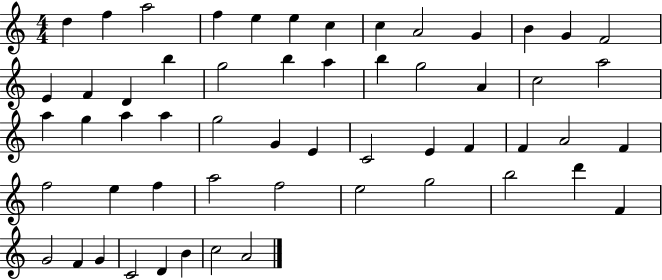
D5/q F5/q A5/h F5/q E5/q E5/q C5/q C5/q A4/h G4/q B4/q G4/q F4/h E4/q F4/q D4/q B5/q G5/h B5/q A5/q B5/q G5/h A4/q C5/h A5/h A5/q G5/q A5/q A5/q G5/h G4/q E4/q C4/h E4/q F4/q F4/q A4/h F4/q F5/h E5/q F5/q A5/h F5/h E5/h G5/h B5/h D6/q F4/q G4/h F4/q G4/q C4/h D4/q B4/q C5/h A4/h